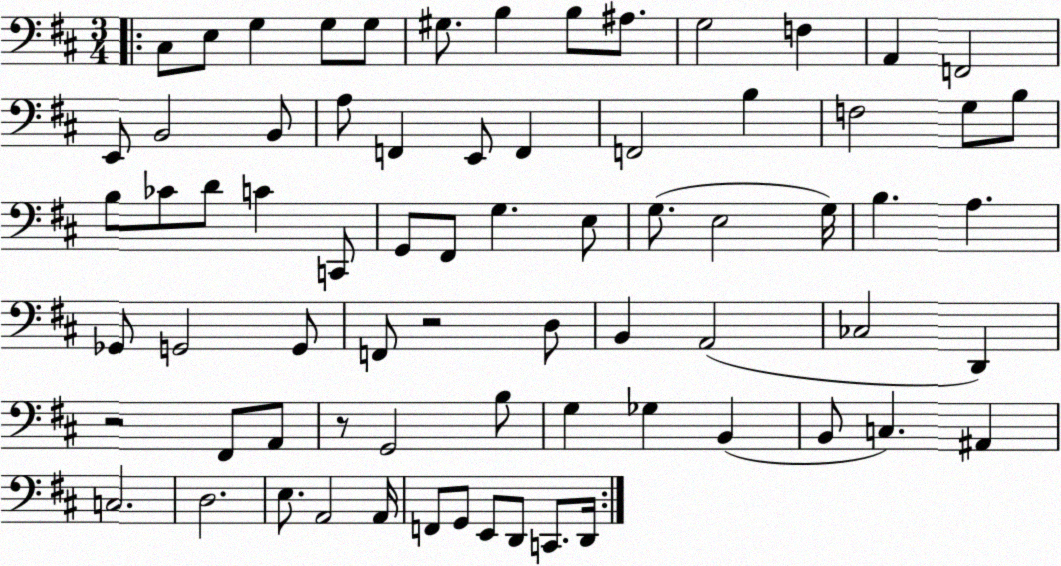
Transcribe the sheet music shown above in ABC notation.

X:1
T:
M:3/4
L:1/8
K:D clef=bass
|: C, E, G,2 G, G, | ^G,3/2 B,2 B, ^A,3/2 | G,4 =F,2 | A,,2 =F,,4 |
E,, B,,4 B,, | A, =F,,2 E,, =F,,2 | =F,,4 B,2 | =F,4 G, B, |
B, _C D =C2 =C,, | G,, F,, G,3 E, | (G,3/2 E,4 G,/2) | B,3 A,3 |
_G,, =G,,4 =G,, | =F,, z4 D, | B,,2 (A,,4 | _C,4 D,,2) |
z4 F,, A,, | z G,,4 B, | G,2 _G,2 (B,,2 | B,, =C,3) ^A,,2 |
=C,6 | D,6 | E,3/2 A,,4 A,,/2 | =F,, G,, E,, D,, =C,,3/2 D,,/2 :|